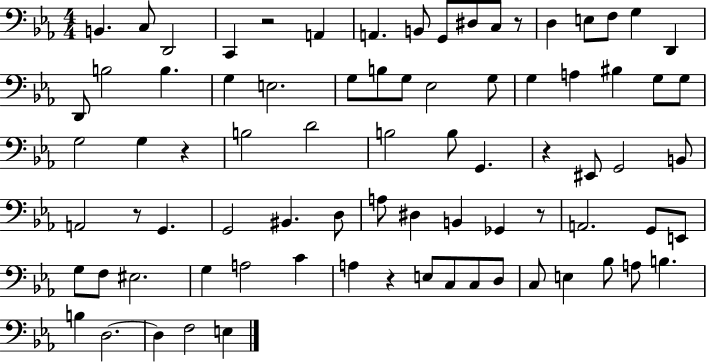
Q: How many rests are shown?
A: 7